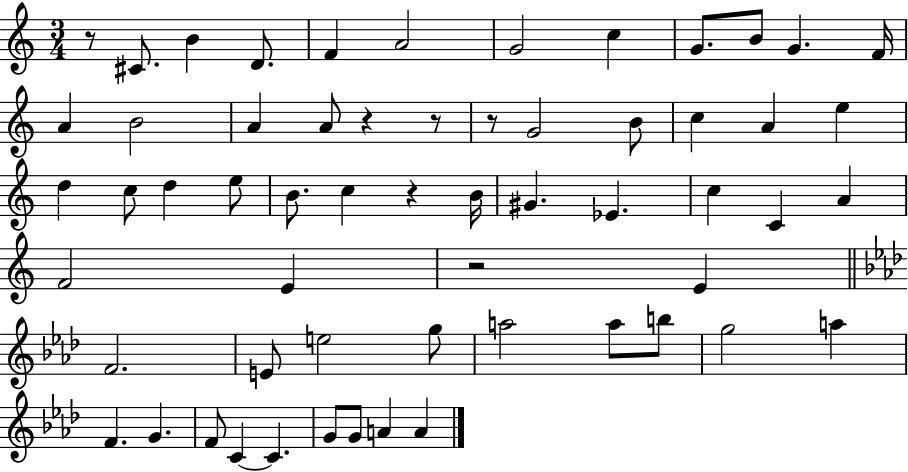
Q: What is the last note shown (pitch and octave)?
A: A4